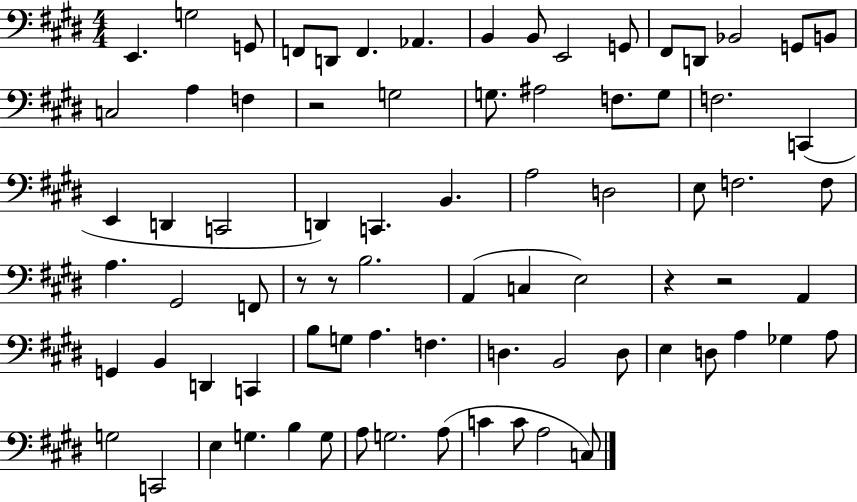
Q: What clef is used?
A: bass